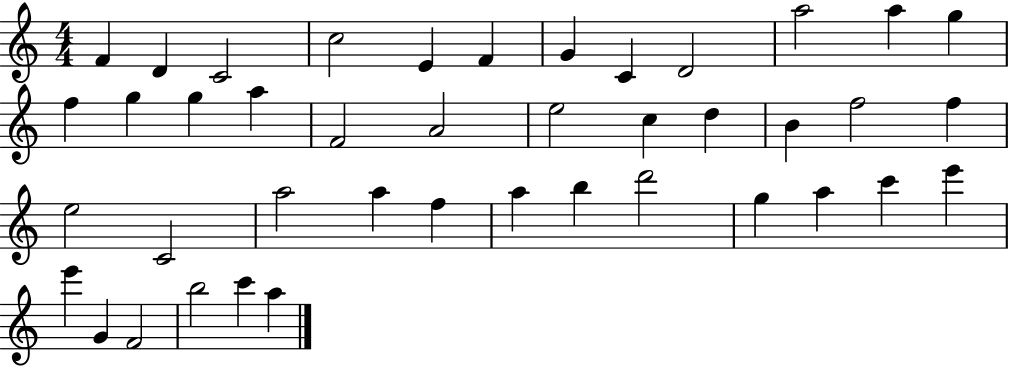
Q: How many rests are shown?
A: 0